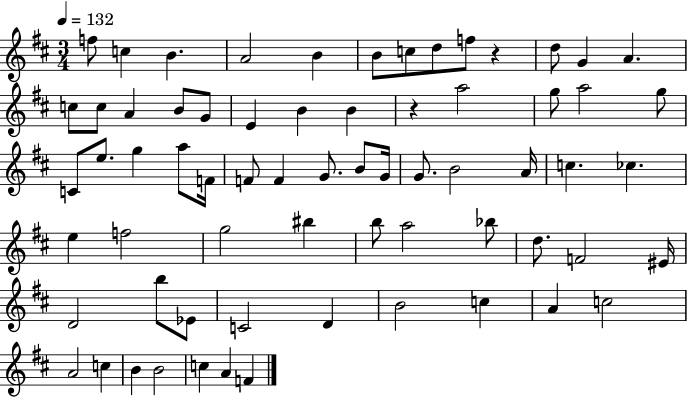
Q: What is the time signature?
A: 3/4